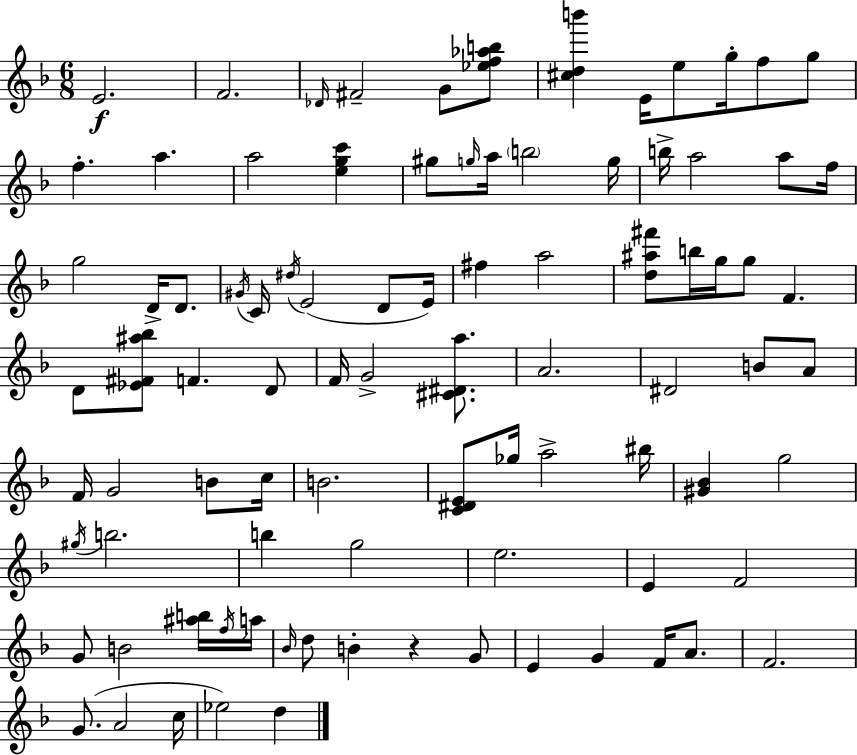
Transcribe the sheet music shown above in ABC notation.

X:1
T:
M:6/8
L:1/8
K:F
!f!E6 | F6 | {_D/2} !tenuto!^F4 G [_e=f_a=b] | [^cd=b']2 E/2 e .g/2 f g |
.f3 a3 | a4 [egc']2 | ^g {=g/2} a/2 =b4 =g/2 | !accent!=b/2 a4 a f/2 |
g4 !accent!D/2 D3/2 | {/^G/2} C/2 {/^d/2} (E4 =D E/2) | ^f2 a4 | [d^a^f'] =b/2 g/2 g =F3 |
D [_E^F^ab] =F3 D | F/2 !accent!G4 [^C^Da]3/2 | A6 | ^D4 =B A |
F/2 G4 =B c/2 | =B6 | [C^DE] _g/2 !accent!a4 ^b/2 | [^GB]2 =g4 |
{/^g/2} =b6 | =b2 g4 | e6 | E2 F4 |
G =B4 [^a=b]/2 {/f/2} =a/2 | {B/2} d .=B2 z2 G | E2 G2 F/2 A3/2 | F6 |
(G3/2 A4 c/2 | _e4) d2 |]